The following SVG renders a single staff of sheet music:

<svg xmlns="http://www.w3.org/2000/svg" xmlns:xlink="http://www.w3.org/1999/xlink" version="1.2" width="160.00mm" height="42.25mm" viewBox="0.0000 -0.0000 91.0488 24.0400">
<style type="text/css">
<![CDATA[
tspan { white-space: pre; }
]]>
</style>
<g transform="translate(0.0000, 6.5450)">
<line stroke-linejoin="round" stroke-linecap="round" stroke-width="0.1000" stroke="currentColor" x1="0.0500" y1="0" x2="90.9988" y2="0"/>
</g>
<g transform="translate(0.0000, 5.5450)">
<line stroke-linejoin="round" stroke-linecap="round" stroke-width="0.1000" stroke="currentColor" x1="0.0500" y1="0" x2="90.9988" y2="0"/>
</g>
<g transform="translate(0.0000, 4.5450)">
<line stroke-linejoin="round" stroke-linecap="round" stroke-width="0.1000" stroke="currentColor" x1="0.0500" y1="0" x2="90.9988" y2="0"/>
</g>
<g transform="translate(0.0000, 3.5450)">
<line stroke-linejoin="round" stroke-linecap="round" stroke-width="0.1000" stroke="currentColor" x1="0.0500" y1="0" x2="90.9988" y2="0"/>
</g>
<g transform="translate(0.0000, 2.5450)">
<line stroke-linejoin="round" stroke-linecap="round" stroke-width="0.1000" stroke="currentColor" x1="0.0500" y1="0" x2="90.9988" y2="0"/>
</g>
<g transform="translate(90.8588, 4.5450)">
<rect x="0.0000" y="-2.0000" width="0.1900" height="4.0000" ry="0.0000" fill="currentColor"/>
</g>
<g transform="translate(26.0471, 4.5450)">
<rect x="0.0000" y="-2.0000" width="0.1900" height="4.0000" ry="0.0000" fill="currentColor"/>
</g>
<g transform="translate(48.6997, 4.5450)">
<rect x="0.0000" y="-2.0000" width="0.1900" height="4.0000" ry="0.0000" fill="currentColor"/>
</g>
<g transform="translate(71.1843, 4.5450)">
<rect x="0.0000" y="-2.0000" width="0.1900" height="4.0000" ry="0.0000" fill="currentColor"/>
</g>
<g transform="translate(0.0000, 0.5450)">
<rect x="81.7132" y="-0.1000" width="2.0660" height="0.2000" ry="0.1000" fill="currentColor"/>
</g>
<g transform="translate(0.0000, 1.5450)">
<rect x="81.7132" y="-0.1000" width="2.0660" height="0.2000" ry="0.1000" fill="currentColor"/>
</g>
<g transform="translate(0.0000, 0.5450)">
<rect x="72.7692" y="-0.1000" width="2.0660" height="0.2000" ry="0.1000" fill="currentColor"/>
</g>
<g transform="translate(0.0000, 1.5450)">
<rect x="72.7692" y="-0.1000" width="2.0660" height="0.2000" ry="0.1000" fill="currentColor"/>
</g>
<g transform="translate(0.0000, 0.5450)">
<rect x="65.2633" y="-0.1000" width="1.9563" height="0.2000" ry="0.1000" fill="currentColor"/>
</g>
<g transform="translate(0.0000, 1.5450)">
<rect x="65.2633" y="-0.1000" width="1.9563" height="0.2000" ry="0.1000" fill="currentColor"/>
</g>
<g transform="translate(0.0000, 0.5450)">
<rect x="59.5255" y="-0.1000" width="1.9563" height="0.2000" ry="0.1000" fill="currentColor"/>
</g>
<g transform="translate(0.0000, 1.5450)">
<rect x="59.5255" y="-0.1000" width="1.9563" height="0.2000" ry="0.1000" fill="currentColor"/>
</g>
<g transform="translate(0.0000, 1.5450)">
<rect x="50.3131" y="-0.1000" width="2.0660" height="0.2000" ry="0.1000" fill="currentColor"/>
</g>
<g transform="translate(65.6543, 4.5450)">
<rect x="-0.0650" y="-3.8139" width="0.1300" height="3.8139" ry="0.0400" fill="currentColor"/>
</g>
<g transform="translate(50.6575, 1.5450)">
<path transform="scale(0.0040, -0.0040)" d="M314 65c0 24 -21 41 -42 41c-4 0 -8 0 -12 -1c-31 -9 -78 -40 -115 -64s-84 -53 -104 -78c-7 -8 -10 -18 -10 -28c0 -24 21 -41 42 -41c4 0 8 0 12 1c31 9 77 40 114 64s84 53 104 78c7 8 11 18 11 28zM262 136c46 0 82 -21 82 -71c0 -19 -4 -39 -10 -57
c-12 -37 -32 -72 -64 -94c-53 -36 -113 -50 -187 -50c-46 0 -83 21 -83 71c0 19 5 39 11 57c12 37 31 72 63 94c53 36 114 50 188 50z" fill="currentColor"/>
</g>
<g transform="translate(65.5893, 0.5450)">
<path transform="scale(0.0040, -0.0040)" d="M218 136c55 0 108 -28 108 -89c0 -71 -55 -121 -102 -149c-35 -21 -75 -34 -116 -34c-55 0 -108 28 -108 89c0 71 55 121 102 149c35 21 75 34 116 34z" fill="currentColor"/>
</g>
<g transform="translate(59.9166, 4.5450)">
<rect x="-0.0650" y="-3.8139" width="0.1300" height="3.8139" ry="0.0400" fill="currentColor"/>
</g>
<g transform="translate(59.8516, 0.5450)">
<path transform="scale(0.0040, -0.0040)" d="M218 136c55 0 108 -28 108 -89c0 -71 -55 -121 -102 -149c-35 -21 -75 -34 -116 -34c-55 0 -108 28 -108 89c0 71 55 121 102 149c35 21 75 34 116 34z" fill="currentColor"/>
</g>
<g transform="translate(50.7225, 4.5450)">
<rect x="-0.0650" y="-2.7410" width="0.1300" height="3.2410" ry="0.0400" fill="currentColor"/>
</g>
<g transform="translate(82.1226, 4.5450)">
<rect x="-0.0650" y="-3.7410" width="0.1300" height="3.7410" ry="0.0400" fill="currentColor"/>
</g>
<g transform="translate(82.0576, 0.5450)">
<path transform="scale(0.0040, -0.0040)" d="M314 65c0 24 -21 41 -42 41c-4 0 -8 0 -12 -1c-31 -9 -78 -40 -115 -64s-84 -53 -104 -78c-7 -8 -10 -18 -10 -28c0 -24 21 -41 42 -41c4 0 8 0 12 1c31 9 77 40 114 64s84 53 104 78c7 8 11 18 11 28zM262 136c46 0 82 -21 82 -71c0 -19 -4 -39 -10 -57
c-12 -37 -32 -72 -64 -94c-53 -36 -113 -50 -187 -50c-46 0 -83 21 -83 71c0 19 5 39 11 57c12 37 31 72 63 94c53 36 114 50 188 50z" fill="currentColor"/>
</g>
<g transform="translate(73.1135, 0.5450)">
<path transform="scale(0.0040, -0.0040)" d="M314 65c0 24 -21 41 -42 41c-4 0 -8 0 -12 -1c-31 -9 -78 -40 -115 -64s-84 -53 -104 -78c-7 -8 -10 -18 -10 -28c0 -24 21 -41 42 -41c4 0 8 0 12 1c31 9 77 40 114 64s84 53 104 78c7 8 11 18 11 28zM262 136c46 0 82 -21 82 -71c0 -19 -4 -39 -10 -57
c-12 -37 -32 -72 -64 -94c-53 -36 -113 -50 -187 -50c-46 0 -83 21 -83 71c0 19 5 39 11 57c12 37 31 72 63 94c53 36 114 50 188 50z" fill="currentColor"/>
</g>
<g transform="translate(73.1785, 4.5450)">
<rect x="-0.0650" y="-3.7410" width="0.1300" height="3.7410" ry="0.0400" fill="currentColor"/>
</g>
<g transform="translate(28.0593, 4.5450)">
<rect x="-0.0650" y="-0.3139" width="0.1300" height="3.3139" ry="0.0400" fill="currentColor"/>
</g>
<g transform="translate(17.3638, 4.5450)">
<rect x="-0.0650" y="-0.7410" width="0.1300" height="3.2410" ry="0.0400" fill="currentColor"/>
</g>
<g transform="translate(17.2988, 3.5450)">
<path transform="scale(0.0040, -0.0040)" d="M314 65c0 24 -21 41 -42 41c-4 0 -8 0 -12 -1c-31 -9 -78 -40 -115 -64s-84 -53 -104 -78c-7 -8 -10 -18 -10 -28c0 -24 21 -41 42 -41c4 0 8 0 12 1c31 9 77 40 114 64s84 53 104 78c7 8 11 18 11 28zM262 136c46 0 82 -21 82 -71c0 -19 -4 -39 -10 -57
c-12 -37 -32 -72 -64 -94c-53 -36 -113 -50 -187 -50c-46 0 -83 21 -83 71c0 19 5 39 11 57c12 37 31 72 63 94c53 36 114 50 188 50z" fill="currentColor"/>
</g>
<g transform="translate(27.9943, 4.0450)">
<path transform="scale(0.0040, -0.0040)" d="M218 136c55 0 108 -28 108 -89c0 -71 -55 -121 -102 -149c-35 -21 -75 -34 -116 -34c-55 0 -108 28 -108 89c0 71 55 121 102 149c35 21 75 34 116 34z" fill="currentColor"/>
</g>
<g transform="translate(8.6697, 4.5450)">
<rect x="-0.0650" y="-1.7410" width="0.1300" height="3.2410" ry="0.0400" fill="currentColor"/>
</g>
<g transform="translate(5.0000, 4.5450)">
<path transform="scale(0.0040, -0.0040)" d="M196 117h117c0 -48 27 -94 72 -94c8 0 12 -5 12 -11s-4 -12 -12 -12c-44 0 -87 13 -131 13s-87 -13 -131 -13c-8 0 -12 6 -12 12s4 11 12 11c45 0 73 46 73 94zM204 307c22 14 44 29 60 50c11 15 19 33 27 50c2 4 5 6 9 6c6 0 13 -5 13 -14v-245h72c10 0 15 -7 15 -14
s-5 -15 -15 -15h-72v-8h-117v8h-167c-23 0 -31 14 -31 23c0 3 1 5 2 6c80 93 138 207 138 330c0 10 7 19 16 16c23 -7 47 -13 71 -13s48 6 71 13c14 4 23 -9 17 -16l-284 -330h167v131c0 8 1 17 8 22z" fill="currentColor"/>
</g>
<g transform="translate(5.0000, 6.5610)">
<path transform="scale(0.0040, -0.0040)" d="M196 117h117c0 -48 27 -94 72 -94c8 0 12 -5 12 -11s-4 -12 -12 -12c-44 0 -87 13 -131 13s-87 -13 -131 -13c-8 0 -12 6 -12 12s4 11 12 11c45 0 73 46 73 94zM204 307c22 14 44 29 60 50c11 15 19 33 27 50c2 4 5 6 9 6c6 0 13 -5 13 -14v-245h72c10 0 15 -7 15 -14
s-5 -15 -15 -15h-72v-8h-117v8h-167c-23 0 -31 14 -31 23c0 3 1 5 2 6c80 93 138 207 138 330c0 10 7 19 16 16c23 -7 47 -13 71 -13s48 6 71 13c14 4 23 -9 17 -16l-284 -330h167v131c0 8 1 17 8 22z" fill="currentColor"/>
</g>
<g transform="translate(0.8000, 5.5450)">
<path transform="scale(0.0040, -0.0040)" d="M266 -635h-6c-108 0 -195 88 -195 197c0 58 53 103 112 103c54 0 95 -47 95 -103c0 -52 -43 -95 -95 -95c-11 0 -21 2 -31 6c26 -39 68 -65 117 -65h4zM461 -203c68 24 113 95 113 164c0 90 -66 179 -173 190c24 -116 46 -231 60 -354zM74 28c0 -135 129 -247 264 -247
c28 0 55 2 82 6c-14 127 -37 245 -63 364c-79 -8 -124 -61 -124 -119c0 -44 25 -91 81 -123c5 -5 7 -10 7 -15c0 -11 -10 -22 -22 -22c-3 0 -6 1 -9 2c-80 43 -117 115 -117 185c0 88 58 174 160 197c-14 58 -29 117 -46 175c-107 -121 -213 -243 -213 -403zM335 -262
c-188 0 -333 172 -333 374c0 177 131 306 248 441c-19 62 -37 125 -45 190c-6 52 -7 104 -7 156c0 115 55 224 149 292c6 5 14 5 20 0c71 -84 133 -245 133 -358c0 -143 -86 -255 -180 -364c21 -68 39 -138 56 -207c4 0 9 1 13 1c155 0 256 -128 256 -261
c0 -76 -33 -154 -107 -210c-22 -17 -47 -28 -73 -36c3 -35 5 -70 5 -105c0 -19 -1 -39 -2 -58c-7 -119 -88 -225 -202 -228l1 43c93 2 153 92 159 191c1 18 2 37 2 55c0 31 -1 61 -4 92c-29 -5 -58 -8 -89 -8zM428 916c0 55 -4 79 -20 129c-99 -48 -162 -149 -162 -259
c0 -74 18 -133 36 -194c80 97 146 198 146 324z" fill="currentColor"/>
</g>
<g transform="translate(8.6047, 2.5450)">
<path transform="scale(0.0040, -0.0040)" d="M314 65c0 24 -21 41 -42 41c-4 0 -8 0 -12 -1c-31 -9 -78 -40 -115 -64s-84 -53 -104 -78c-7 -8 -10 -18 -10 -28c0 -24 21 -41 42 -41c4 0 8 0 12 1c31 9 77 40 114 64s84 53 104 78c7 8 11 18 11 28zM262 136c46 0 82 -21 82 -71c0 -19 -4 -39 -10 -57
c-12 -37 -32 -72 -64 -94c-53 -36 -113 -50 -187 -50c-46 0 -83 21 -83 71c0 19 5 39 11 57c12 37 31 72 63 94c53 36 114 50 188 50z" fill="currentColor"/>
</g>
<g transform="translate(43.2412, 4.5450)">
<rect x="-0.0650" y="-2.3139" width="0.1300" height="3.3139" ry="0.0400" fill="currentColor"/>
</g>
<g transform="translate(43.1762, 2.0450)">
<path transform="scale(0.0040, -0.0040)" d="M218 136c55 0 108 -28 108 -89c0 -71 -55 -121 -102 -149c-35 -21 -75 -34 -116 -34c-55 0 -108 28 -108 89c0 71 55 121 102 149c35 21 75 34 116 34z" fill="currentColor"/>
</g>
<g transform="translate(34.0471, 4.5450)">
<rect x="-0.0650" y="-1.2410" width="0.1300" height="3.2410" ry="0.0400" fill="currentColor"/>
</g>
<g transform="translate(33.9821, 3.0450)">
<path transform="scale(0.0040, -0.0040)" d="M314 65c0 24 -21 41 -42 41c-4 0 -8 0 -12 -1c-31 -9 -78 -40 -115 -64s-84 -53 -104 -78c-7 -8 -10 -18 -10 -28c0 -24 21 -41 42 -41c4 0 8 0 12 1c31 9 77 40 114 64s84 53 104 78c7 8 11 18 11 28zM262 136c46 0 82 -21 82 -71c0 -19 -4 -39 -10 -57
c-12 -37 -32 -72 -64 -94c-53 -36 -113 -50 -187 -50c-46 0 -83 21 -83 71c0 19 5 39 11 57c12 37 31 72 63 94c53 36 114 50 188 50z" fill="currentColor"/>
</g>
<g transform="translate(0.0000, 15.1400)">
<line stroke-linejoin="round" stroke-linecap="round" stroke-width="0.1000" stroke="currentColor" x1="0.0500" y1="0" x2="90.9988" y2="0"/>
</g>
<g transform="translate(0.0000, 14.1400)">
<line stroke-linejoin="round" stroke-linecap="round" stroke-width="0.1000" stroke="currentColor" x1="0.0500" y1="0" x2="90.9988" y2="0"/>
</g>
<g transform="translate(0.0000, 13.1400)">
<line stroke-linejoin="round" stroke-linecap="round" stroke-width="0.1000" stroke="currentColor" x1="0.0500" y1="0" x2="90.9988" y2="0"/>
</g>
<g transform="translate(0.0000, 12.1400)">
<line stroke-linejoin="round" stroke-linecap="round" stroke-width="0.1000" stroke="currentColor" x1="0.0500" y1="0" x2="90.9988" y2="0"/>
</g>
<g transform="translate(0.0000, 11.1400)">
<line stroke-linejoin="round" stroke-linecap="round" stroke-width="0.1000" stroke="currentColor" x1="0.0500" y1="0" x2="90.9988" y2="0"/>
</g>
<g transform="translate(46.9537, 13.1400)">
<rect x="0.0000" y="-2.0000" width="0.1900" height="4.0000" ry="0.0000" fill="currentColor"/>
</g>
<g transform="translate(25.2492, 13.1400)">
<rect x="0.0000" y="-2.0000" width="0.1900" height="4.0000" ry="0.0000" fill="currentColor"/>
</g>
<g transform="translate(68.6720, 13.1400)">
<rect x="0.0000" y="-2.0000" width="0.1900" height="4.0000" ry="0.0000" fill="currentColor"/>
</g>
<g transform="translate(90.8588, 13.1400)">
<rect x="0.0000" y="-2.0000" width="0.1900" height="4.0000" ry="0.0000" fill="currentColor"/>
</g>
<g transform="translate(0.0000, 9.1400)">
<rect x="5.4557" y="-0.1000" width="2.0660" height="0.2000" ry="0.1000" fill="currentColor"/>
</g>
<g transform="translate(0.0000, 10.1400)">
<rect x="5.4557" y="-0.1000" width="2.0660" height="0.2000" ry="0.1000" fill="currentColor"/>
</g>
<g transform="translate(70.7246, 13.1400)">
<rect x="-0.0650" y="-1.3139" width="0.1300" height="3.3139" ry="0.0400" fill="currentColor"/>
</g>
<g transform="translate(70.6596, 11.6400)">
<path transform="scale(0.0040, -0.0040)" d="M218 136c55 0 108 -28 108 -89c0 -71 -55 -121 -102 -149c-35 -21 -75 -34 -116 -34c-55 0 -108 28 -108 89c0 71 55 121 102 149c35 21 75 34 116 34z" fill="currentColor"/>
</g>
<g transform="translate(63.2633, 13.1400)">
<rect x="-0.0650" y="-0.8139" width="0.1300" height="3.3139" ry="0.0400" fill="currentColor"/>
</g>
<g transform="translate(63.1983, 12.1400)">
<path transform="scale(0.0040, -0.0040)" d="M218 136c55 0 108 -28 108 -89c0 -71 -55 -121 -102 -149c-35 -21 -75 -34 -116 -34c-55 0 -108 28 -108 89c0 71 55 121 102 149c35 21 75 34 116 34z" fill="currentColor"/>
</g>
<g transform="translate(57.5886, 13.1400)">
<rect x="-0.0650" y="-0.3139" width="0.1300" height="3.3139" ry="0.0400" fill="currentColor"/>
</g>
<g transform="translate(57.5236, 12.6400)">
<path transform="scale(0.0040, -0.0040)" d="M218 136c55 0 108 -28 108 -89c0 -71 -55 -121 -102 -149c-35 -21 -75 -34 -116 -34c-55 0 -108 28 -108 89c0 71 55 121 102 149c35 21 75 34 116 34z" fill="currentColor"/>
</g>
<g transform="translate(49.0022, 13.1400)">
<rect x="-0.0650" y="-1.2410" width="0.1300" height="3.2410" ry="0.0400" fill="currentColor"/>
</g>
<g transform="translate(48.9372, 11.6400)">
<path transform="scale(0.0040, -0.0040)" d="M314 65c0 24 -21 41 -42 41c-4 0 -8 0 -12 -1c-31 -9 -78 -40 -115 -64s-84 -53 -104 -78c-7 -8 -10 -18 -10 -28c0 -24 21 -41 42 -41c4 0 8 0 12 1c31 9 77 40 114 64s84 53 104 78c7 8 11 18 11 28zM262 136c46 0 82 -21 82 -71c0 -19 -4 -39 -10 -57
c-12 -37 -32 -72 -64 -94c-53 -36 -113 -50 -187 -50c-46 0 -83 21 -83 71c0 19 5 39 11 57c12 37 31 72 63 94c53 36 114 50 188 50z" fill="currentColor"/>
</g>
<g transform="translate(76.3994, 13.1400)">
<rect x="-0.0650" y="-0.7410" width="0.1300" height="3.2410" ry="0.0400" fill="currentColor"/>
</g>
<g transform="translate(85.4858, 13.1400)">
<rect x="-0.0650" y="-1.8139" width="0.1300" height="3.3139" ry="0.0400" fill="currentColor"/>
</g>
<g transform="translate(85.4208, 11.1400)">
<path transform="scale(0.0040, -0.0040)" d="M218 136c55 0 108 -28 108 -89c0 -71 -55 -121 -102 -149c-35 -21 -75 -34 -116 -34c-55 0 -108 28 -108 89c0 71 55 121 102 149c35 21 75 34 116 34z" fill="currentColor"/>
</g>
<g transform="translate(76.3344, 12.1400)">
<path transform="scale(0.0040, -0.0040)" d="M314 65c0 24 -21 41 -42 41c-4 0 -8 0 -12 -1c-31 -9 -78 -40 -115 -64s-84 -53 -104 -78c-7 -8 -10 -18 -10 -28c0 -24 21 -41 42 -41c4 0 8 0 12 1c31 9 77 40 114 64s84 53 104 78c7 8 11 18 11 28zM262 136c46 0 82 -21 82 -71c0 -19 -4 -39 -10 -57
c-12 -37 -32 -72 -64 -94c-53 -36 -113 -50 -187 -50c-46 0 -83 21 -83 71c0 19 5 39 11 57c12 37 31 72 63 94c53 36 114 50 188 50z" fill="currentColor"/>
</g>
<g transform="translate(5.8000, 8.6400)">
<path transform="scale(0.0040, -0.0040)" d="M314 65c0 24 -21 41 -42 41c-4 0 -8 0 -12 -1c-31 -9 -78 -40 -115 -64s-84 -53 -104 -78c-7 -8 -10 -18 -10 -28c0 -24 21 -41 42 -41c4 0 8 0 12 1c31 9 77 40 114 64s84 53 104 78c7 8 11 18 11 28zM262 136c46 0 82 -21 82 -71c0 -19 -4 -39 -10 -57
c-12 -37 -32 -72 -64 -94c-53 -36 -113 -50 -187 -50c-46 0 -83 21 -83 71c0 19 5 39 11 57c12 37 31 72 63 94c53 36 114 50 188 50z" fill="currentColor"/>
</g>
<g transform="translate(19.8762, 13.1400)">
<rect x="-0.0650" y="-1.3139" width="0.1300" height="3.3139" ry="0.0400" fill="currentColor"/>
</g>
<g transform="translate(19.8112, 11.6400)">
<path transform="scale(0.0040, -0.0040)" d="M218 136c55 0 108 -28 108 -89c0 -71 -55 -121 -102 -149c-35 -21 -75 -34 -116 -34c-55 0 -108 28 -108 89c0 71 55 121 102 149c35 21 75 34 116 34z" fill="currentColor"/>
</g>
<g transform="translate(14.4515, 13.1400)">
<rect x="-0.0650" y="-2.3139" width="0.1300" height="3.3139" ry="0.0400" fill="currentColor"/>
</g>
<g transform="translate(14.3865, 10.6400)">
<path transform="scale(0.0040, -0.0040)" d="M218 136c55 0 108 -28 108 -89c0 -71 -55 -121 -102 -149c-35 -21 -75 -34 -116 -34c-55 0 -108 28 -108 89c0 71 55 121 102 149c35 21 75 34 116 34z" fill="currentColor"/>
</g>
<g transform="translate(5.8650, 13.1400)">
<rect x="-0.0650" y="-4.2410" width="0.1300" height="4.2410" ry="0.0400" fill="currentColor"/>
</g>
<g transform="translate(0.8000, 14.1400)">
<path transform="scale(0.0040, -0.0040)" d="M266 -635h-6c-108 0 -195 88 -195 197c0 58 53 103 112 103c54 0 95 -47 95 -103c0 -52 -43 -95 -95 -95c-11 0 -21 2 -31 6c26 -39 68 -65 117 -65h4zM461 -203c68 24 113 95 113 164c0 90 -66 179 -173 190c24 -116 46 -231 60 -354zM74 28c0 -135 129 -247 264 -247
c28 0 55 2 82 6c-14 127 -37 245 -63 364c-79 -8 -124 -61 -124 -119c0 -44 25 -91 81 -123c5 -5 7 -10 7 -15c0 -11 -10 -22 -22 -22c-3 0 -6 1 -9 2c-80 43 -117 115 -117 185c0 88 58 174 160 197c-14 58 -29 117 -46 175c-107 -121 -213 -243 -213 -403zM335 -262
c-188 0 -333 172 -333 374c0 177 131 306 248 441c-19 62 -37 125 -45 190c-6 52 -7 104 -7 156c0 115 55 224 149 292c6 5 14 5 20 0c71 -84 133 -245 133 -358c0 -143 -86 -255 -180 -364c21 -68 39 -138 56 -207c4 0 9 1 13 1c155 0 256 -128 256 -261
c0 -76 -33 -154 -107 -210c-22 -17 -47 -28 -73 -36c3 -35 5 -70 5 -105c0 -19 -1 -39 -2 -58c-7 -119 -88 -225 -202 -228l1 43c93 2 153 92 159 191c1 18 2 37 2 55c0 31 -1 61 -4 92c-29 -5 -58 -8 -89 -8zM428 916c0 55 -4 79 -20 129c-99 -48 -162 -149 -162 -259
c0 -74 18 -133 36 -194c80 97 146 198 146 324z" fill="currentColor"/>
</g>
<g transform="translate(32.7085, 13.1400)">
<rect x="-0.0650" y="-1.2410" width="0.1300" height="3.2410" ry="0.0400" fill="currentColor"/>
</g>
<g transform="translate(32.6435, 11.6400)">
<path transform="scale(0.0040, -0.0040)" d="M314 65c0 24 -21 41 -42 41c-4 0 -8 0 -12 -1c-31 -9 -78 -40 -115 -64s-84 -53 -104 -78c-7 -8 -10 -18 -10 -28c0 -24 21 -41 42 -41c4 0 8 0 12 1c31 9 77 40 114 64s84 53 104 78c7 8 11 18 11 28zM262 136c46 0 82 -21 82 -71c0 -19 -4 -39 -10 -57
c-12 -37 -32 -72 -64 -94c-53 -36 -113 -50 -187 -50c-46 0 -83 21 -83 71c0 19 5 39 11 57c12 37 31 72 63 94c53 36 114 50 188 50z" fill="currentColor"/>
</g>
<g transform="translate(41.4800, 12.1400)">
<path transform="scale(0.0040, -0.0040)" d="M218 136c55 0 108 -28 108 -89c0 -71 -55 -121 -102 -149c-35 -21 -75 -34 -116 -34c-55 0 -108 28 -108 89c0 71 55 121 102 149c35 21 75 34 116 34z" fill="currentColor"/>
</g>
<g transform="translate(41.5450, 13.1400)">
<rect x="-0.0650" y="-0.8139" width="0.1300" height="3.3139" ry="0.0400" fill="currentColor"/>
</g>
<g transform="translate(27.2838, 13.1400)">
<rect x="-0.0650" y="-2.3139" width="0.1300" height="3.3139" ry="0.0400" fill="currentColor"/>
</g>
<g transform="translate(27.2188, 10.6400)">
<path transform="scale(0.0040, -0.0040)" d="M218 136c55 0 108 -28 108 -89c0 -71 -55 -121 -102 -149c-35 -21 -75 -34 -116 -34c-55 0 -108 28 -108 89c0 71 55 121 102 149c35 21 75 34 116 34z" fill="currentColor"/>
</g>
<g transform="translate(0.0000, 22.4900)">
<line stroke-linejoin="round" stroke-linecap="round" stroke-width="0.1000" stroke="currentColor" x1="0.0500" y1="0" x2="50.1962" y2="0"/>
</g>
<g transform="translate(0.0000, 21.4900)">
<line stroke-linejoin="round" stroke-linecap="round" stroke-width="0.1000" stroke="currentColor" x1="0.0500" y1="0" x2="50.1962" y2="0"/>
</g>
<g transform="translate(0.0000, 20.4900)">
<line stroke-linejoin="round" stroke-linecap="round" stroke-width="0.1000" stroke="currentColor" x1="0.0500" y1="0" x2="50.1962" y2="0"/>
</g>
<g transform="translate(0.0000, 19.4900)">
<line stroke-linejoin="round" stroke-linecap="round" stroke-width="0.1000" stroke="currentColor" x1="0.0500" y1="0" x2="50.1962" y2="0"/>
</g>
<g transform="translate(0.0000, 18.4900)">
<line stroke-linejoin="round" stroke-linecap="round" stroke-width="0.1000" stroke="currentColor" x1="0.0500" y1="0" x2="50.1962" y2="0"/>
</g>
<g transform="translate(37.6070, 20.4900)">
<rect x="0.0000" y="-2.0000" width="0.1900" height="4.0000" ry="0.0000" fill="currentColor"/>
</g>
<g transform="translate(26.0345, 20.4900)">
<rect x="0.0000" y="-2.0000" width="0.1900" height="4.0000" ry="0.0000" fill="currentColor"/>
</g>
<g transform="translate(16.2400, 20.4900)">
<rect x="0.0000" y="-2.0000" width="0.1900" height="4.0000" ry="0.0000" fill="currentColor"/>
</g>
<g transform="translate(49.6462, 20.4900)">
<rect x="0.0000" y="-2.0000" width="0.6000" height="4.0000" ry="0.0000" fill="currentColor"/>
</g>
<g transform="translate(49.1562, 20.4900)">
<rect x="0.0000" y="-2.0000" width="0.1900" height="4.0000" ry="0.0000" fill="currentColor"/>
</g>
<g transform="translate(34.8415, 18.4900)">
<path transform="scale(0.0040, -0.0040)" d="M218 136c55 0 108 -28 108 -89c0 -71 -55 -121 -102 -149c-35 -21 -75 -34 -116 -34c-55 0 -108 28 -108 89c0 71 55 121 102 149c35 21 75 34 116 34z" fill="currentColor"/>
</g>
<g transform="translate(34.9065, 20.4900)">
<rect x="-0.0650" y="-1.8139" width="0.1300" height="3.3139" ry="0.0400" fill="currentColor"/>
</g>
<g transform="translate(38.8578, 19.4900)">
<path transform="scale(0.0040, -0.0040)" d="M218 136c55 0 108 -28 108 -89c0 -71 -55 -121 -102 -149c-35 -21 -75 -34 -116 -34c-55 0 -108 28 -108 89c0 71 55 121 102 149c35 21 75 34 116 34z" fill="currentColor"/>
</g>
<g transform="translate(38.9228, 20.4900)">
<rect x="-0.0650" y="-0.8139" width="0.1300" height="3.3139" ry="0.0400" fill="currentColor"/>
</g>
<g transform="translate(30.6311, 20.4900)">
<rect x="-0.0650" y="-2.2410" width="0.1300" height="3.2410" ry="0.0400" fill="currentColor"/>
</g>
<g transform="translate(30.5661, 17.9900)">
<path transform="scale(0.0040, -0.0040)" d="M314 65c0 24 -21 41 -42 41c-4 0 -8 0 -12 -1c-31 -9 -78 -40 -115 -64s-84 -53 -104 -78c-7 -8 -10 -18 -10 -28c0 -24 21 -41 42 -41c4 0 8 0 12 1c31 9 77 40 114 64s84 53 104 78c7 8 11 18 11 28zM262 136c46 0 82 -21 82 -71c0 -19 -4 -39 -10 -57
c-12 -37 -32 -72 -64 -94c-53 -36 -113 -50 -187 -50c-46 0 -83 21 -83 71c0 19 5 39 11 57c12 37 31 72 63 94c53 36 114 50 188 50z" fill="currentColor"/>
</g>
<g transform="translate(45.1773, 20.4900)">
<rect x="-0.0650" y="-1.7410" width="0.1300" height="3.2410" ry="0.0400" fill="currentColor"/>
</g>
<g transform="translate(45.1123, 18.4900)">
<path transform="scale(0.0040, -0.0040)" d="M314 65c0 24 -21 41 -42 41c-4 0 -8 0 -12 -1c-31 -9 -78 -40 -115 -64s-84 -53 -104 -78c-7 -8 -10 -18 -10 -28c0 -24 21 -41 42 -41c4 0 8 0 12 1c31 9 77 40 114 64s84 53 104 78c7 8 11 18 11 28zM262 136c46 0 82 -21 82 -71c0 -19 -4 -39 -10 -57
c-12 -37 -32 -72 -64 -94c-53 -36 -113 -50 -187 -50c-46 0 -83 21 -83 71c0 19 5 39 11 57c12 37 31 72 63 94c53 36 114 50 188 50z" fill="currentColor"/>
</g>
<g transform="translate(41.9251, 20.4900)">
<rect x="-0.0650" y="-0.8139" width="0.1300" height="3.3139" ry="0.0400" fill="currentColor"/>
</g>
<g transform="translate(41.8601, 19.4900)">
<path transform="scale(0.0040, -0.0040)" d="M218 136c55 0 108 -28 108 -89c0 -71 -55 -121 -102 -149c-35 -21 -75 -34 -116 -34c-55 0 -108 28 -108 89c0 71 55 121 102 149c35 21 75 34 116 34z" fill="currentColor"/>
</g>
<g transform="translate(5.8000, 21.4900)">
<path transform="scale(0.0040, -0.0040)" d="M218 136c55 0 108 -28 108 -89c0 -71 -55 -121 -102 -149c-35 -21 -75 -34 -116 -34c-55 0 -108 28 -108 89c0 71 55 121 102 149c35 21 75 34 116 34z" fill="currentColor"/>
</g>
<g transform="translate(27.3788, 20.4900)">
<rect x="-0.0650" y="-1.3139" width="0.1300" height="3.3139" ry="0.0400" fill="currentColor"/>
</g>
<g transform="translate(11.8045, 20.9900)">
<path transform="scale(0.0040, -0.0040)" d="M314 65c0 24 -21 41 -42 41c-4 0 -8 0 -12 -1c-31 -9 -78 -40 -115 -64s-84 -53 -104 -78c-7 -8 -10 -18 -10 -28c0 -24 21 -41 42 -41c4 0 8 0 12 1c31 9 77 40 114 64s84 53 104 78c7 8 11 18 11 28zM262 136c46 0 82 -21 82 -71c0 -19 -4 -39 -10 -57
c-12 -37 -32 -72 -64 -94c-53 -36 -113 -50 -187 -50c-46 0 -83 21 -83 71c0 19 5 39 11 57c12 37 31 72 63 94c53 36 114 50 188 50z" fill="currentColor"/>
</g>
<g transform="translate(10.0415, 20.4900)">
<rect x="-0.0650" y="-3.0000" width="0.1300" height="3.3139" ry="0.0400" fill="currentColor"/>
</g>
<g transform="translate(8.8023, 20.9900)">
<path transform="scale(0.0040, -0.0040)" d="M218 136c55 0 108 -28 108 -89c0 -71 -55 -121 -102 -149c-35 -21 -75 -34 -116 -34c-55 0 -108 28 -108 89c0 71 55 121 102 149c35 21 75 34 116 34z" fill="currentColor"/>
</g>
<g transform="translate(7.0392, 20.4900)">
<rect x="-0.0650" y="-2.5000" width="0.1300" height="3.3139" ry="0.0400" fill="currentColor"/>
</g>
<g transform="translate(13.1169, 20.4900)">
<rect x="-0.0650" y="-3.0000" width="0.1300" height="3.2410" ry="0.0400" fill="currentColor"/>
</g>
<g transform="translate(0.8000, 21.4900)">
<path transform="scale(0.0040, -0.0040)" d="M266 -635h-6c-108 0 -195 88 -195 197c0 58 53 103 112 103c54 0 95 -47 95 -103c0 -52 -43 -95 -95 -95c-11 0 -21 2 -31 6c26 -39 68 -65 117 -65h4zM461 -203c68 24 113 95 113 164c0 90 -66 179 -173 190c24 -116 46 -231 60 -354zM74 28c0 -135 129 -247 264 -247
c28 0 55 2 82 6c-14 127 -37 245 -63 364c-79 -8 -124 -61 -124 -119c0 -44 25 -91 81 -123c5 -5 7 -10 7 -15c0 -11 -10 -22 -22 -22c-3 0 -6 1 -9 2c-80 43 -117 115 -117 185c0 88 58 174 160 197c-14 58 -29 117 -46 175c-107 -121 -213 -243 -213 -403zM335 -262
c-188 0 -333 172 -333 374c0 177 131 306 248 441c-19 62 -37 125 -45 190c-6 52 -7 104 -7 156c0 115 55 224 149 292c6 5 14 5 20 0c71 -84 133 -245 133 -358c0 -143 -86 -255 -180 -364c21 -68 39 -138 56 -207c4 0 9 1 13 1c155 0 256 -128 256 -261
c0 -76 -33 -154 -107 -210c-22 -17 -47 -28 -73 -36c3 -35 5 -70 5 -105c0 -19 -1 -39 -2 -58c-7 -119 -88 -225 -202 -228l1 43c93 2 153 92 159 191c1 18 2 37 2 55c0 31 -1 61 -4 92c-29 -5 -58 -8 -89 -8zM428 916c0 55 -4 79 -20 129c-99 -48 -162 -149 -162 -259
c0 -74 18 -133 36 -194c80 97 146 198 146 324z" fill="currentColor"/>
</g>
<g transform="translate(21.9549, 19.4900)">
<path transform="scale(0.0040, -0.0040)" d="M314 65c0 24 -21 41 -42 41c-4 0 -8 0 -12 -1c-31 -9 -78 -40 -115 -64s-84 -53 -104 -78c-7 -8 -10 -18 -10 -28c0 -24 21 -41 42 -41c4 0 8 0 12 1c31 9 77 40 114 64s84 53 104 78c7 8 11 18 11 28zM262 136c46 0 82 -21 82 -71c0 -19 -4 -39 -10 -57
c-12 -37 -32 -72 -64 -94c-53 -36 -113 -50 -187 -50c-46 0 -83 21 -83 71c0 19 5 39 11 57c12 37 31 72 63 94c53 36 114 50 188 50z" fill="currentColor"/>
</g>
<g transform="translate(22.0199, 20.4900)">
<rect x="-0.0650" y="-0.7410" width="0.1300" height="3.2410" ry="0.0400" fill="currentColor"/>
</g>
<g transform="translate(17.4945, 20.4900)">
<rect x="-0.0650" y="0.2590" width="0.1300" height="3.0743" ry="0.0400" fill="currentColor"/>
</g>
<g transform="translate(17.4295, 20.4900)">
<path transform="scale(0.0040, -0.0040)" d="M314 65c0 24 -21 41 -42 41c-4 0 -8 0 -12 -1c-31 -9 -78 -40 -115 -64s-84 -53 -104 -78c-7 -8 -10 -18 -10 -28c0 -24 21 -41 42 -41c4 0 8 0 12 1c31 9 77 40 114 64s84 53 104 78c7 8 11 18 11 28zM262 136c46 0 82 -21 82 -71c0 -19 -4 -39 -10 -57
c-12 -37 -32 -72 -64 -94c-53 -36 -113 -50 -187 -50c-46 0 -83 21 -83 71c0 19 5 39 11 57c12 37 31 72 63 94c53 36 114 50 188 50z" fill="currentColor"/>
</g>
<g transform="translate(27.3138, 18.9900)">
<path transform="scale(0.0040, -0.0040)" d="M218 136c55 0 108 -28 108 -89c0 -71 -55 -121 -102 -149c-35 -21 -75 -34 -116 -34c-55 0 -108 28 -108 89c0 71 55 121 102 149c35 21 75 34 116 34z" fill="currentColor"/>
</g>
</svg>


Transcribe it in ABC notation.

X:1
T:
M:4/4
L:1/8
K:C
f4 d4 | c2 e4 g2 | a4 c'2 c'2 | c'4 c'4 |
d'4 g2 e2 | g2 e4 d2 | e4 c2 d2 | e2 d4 f2 |
G2 A2 A4 | B4 d4 | e2 g4 f2 | d2 d2 f4 |]